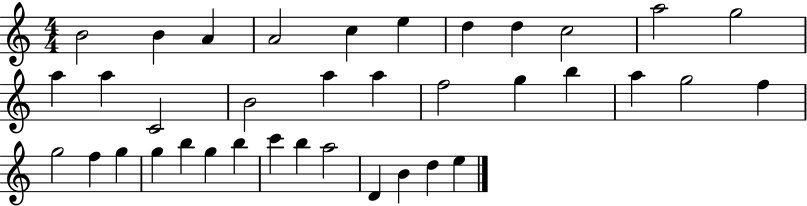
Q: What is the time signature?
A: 4/4